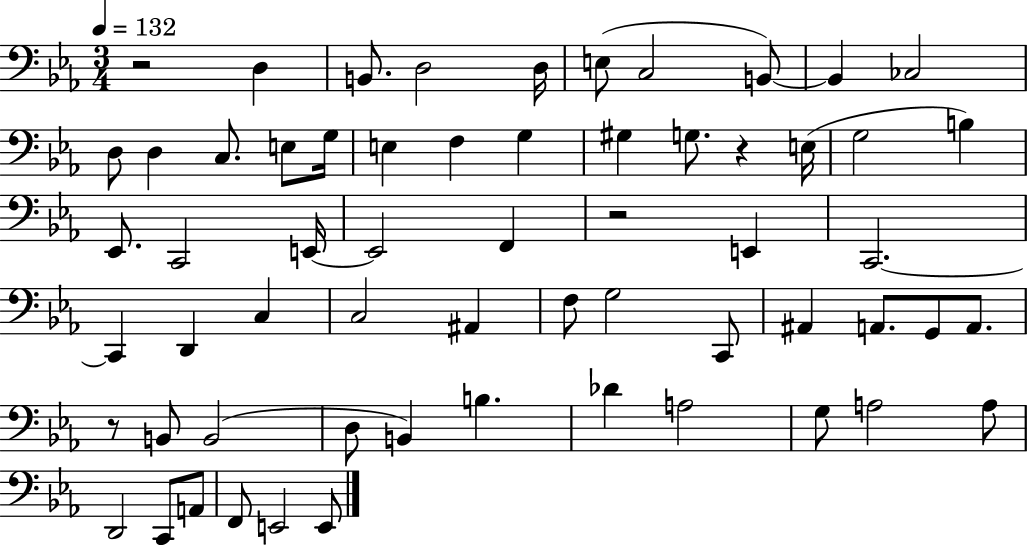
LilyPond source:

{
  \clef bass
  \numericTimeSignature
  \time 3/4
  \key ees \major
  \tempo 4 = 132
  r2 d4 | b,8. d2 d16 | e8( c2 b,8~) | b,4 ces2 | \break d8 d4 c8. e8 g16 | e4 f4 g4 | gis4 g8. r4 e16( | g2 b4) | \break ees,8. c,2 e,16~ | e,2 f,4 | r2 e,4 | c,2.~ | \break c,4 d,4 c4 | c2 ais,4 | f8 g2 c,8 | ais,4 a,8. g,8 a,8. | \break r8 b,8 b,2( | d8 b,4) b4. | des'4 a2 | g8 a2 a8 | \break d,2 c,8 a,8 | f,8 e,2 e,8 | \bar "|."
}